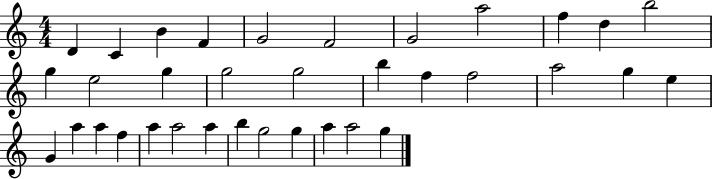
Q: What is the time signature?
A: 4/4